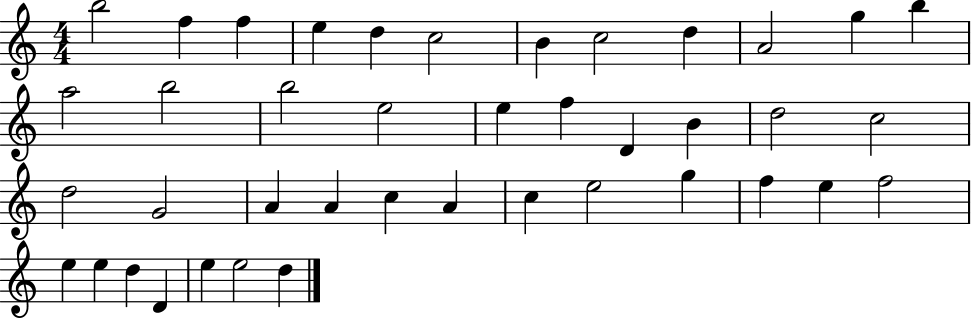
{
  \clef treble
  \numericTimeSignature
  \time 4/4
  \key c \major
  b''2 f''4 f''4 | e''4 d''4 c''2 | b'4 c''2 d''4 | a'2 g''4 b''4 | \break a''2 b''2 | b''2 e''2 | e''4 f''4 d'4 b'4 | d''2 c''2 | \break d''2 g'2 | a'4 a'4 c''4 a'4 | c''4 e''2 g''4 | f''4 e''4 f''2 | \break e''4 e''4 d''4 d'4 | e''4 e''2 d''4 | \bar "|."
}